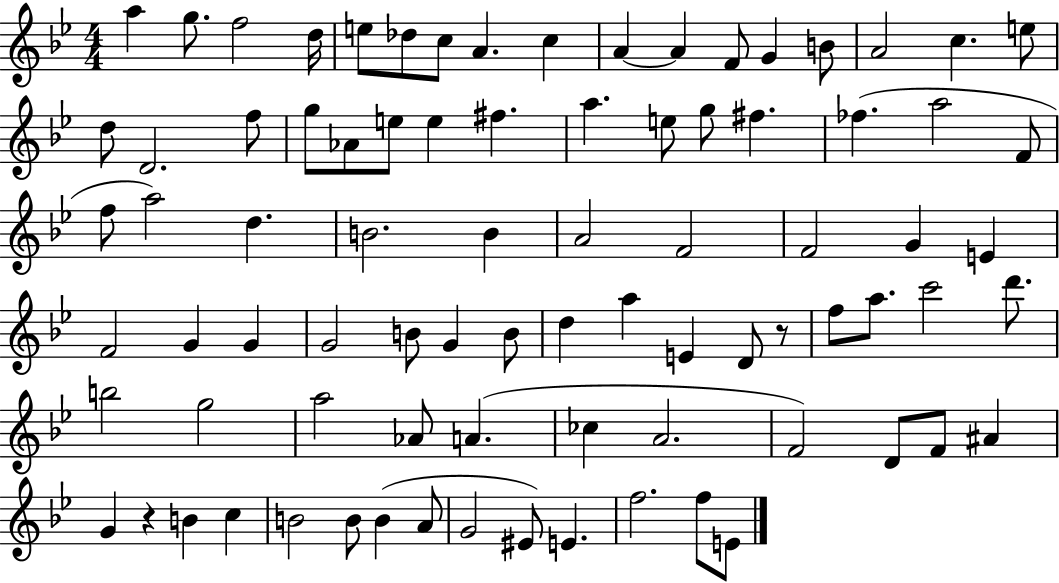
X:1
T:
M:4/4
L:1/8
K:Bb
a2 g3/2 f4 d/2 | =e _d c A3 c2 | A2- A2 F G2 =B | A4 c3 =e |
d D6 f | g _A =e =e2 ^f3 | a3 =e g ^f3 | (_f3 a4 =F |
f a4) d3 | =B6 =B2 | A4 F4 | F4 G2 =E2 |
F4 G2 G2 | G4 =B G2 =B | d2 a2 =E2 D z | f a3/2 c'4 d'3/2 |
=b4 g4 | a4 _A (=A3 | _c2 A6 | F4) D F ^A2 |
G2 z2 =B2 c2 | =B4 =B (=B2 A | G4 ^E) =E3 | f6 f =E |]